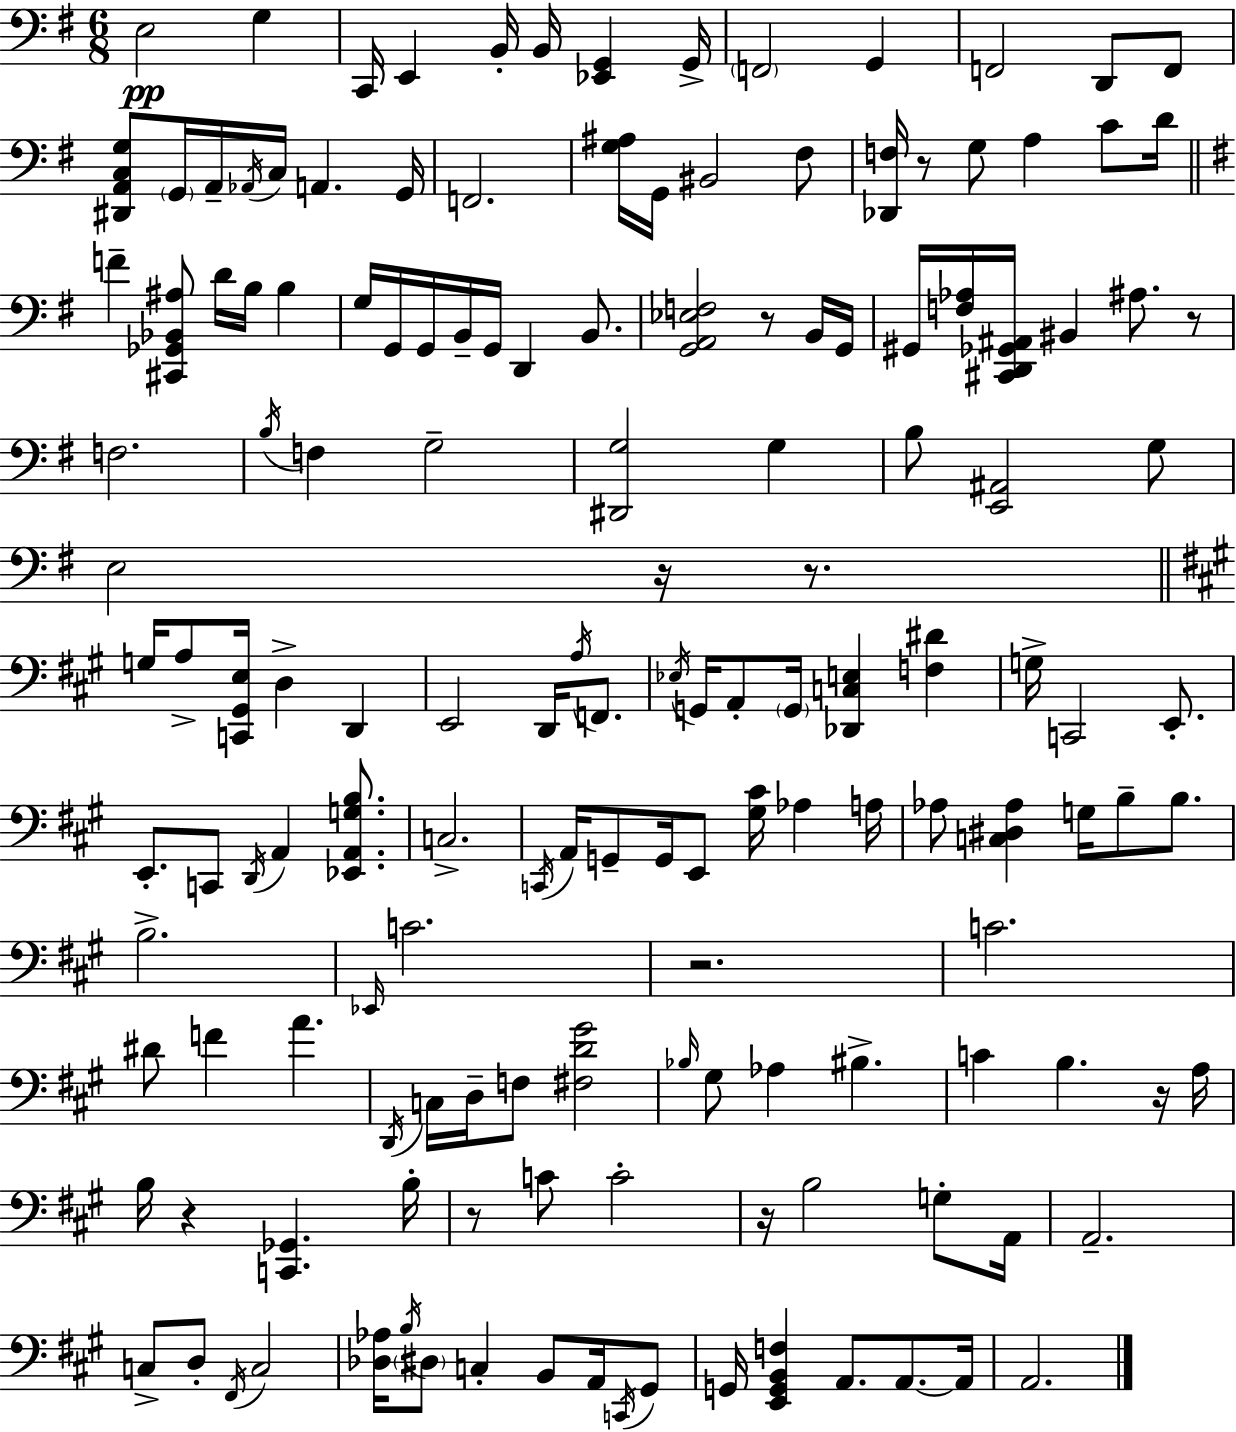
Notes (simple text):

E3/h G3/q C2/s E2/q B2/s B2/s [Eb2,G2]/q G2/s F2/h G2/q F2/h D2/e F2/e [D#2,A2,C3,G3]/e G2/s A2/s {Ab2/s} C3/s A2/q. G2/s F2/h. [G3,A#3]/s G2/s B#2/h F#3/e [Db2,F3]/s R/e G3/e A3/q C4/e D4/s F4/q [C#2,Gb2,Bb2,A#3]/e D4/s B3/s B3/q G3/s G2/s G2/s B2/s G2/s D2/q B2/e. [G2,A2,Eb3,F3]/h R/e B2/s G2/s G#2/s [F3,Ab3]/s [C#2,D2,Gb2,A#2]/s B#2/q A#3/e. R/e F3/h. {B3/s} F3/q G3/h [D#2,G3]/h G3/q B3/e [E2,A#2]/h G3/e E3/h R/s R/e. G3/s A3/e [C2,G#2,E3]/s D3/q D2/q E2/h D2/s {A3/s} F2/e. {Eb3/s} G2/s A2/e G2/s [Db2,C3,E3]/q [F3,D#4]/q G3/s C2/h E2/e. E2/e. C2/e {D2/s} A2/q [Eb2,A2,G3,B3]/e. C3/h. {C2/s} A2/s G2/e G2/s E2/e [G#3,C#4]/s Ab3/q A3/s Ab3/e [C3,D#3,Ab3]/q G3/s B3/e B3/e. B3/h. {Eb2/s} C4/h. R/h. C4/h. D#4/e F4/q A4/q. {D2/s} C3/s D3/s F3/e [F#3,D4,G#4]/h {Bb3/s} G#3/e Ab3/q B#3/q. C4/q B3/q. R/s A3/s B3/s R/q [C2,Gb2]/q. B3/s R/e C4/e C4/h R/s B3/h G3/e A2/s A2/h. C3/e D3/e {F#2/s} C3/h [Db3,Ab3]/s {B3/s} D#3/e C3/q B2/e A2/s {C2/s} G#2/e G2/s [E2,G2,B2,F3]/q A2/e. A2/e. A2/s A2/h.